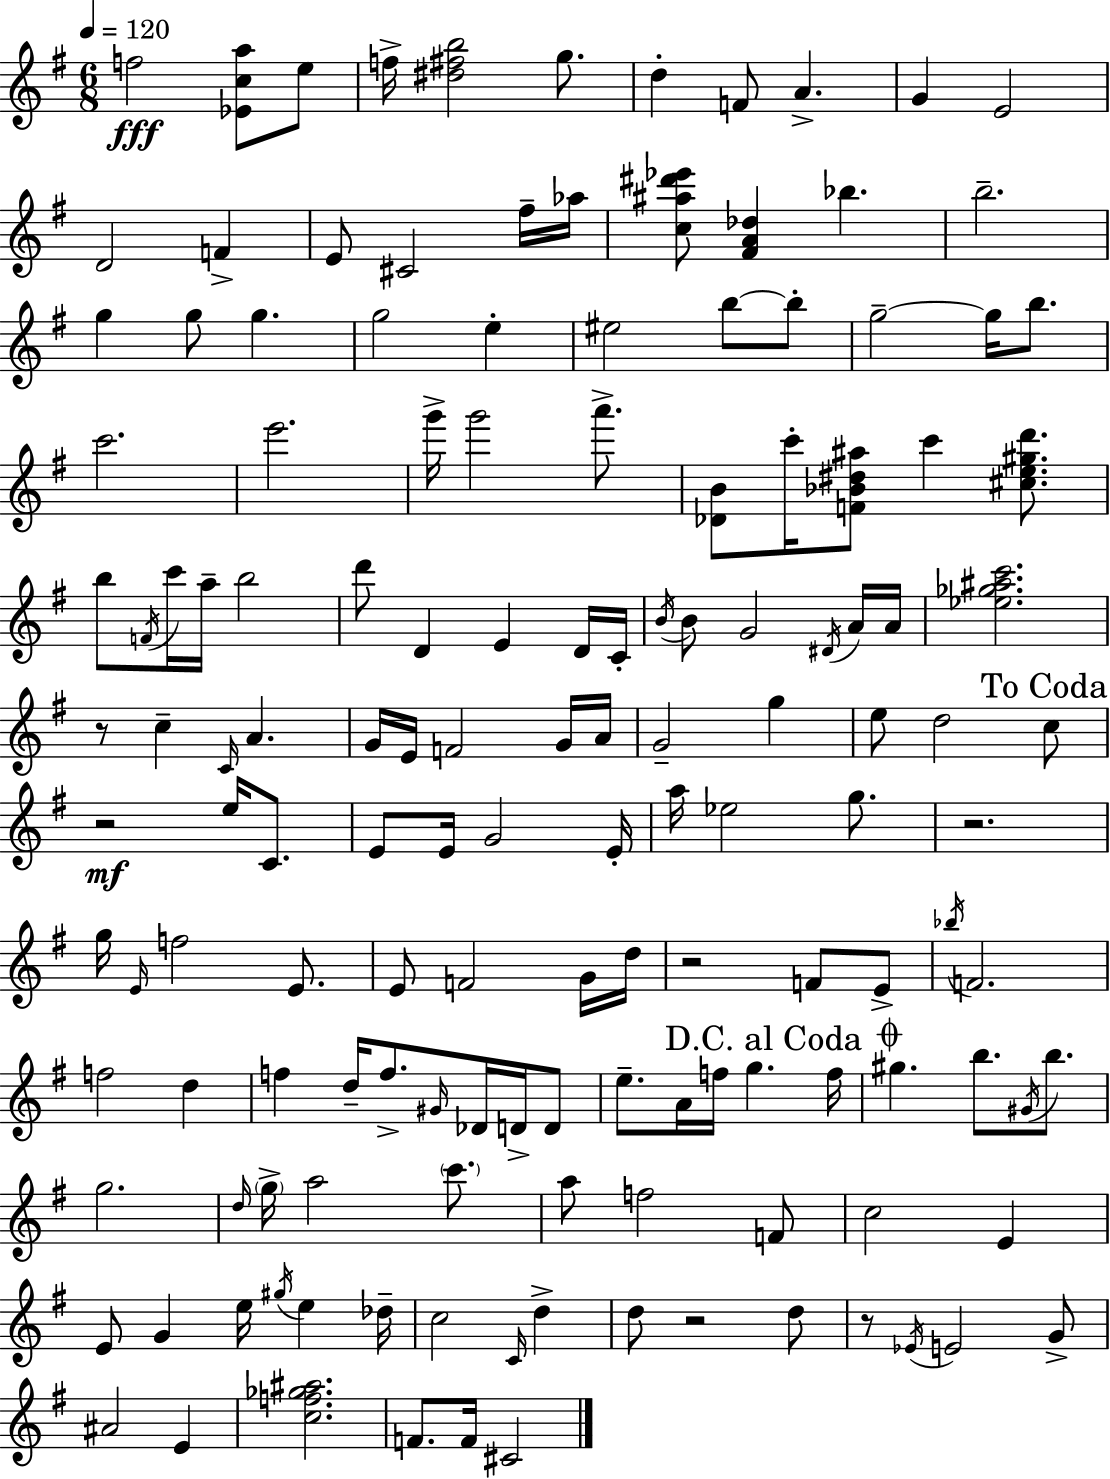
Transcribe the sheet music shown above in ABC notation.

X:1
T:
M:6/8
L:1/8
Q:1/4=120
K:Em
!fff!=f4 [_Eca] =e | !accent!=f/2 [^d^fb]4 g3/2 | .d2 =F !accent!A3 | G2 E4 |
D4 !accent!=F2 | E ^C4 !tenuto!f/2 _a/2 | [c^a^d'_e'] [F=A_d]2 _b3 | !tenuto!b6 |
g2 g g3 | g4 .e2 | ^e4 b- .b | !tenuto!g4- g/2 b3/2 |
c'6 | e'6 | !accent!g'/2 g'4 !accent!a'3/2 | [_DB] .c'/2 [=F_B^d^a] c'2 [^ce^g=d']3/2 |
b {/=F/2} c'/2 !tenuto!a/2 b4 | d' D2 E2 D/2 .C/2 | {/B/2} B G4 {/^D/2} A/2 A/2 | [_e_g^ac']6 |
z !tenuto!c2 {C/2} A3 | G/2 E/2 =F4 G/2 A/2 | !tenuto!G4 g2 | e d4 c "^To Coda"|
!mf!z4 e/2 C3/2 | E E/2 G4 .E/2 | a/2 _e4 g3/2 | z6 |
g/2 {E/2} =f4 E3/2 | E =F4 G/2 d/2 | z4 =F !accent!E | {/_b/2} =F6 |
=f4 d2 | =f2 !tenuto!d/2 !accent!=f3/2 {^G/2} _D/2 !accent!=D/2 =D | !tenuto!e3/2 A/2 =f/2 g3 =f/2 "^D.C. al Coda"| !coda!^g3 b3/2 {/^G/2} b3/2 |
g6 | {d/2} !accent!g/2 a4 c'3/2 | a =f4 =F | c4 E2 |
E G2 e/2 {/^g/2} e2 !tenuto!_d/2 | c4 {C/2} !accent!d2 | d z4 d | z {/_E/2} =E4 !accent!G |
^A4 E2 | [c=f_g^a]6 | =F3/2 =F/2 ^C4 |]